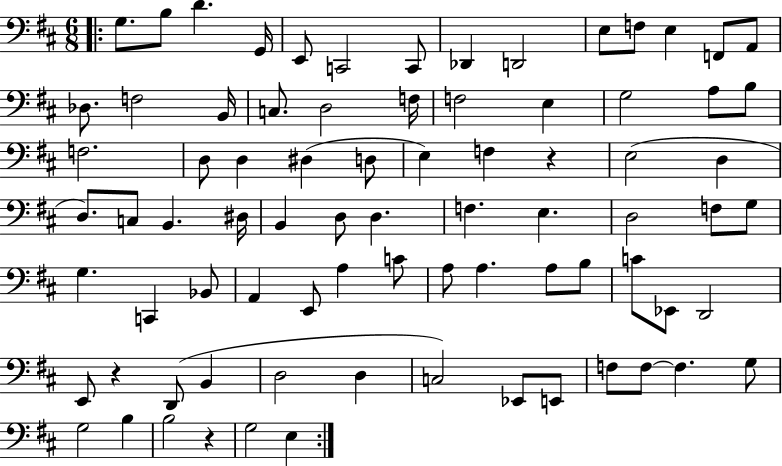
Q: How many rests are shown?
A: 3